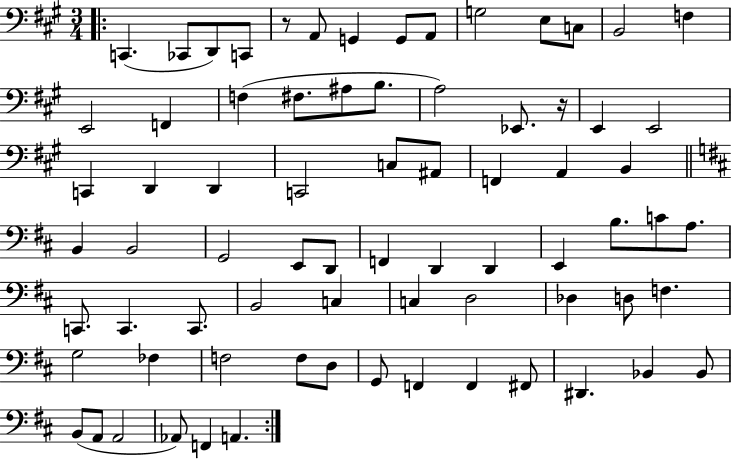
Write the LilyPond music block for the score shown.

{
  \clef bass
  \numericTimeSignature
  \time 3/4
  \key a \major
  \repeat volta 2 { \bar ".|:" c,4.( ces,8 d,8) c,8 | r8 a,8 g,4 g,8 a,8 | g2 e8 c8 | b,2 f4 | \break e,2 f,4 | f4( fis8. ais8 b8. | a2) ees,8. r16 | e,4 e,2 | \break c,4 d,4 d,4 | c,2 c8 ais,8 | f,4 a,4 b,4 | \bar "||" \break \key d \major b,4 b,2 | g,2 e,8 d,8 | f,4 d,4 d,4 | e,4 b8. c'8 a8. | \break c,8. c,4. c,8. | b,2 c4 | c4 d2 | des4 d8 f4. | \break g2 fes4 | f2 f8 d8 | g,8 f,4 f,4 fis,8 | dis,4. bes,4 bes,8 | \break b,8( a,8 a,2 | aes,8) f,4 a,4. | }
}